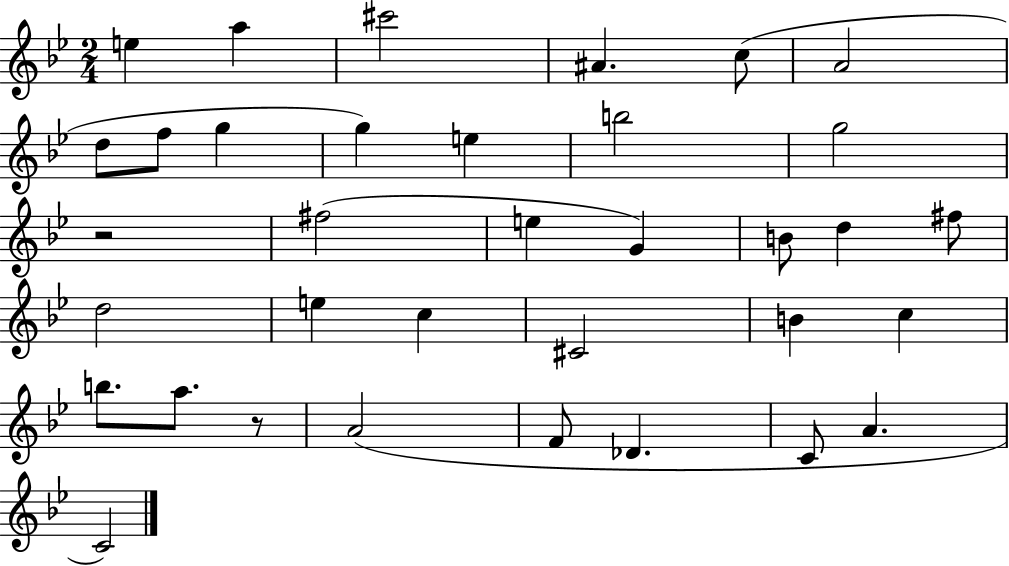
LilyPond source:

{
  \clef treble
  \numericTimeSignature
  \time 2/4
  \key bes \major
  e''4 a''4 | cis'''2 | ais'4. c''8( | a'2 | \break d''8 f''8 g''4 | g''4) e''4 | b''2 | g''2 | \break r2 | fis''2( | e''4 g'4) | b'8 d''4 fis''8 | \break d''2 | e''4 c''4 | cis'2 | b'4 c''4 | \break b''8. a''8. r8 | a'2( | f'8 des'4. | c'8 a'4. | \break c'2) | \bar "|."
}